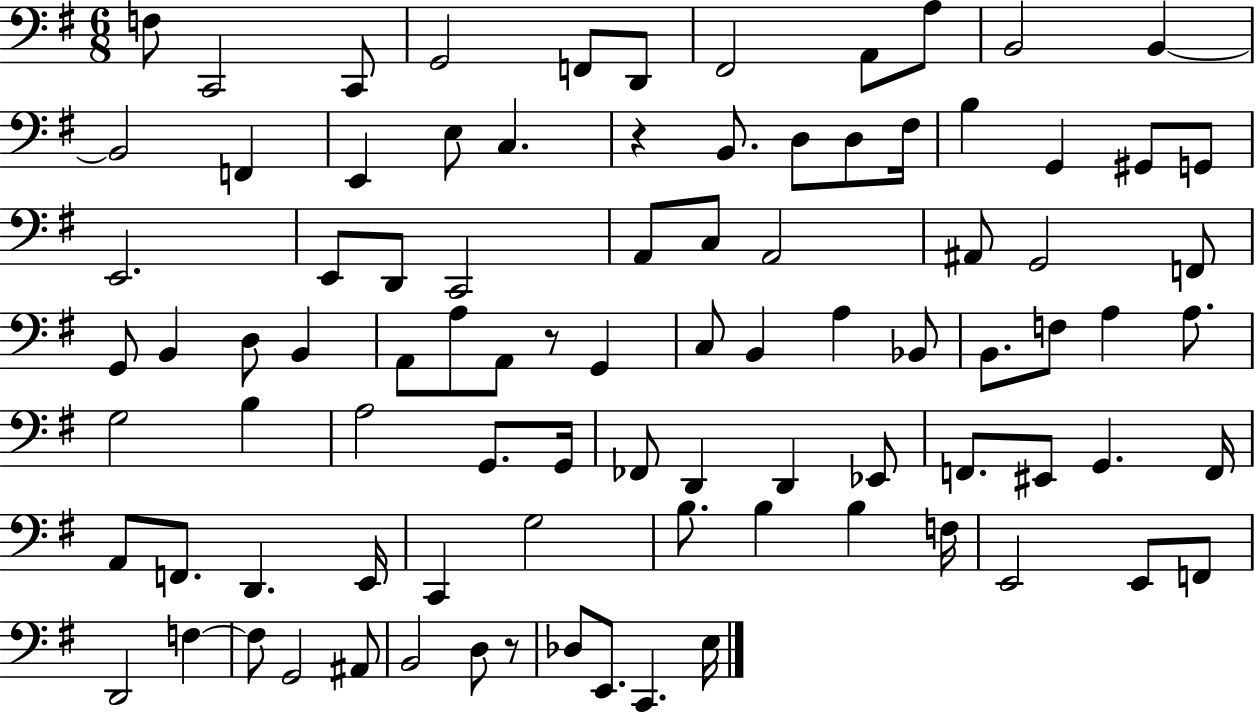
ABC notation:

X:1
T:
M:6/8
L:1/8
K:G clef=bass
=F, C,,4 C,, | G,,4 =F,, D,, | F,,4 A,, A, | B,,4 B,,2- |
B,,4 =F,,2 | E,,2 E, C,3 | z2 B,,3/2 D, D, F,/2 | B,2 G,,2 ^G,, =G,, |
E,,6 | E,, D,, C,,4 | A,, C, A,,4 | ^A,, G,,4 =F,, |
G,, B,,2 D, B,,2 | A,, A, A,, z G,,2 | C, B,,2 A,2 _B,, | B,,3/2 =F, A,2 A,3/2 |
G,4 B,2 | A,4 G,,3/2 G,,/2 | _F,, D,,2 D,,2 _E,, | =F,,3/2 ^E,, G,,3 =F,,/2 |
A,, =F,,3/2 D,,3 E,,/2 | C,,2 G,4 | B,3/2 B,2 B,2 =F,/2 | E,,4 E,, =F,, |
D,,4 =F,2- | =F, G,,4 ^A,, | B,,4 D, z | _D, E,,3/2 C,,3 E,/2 |]